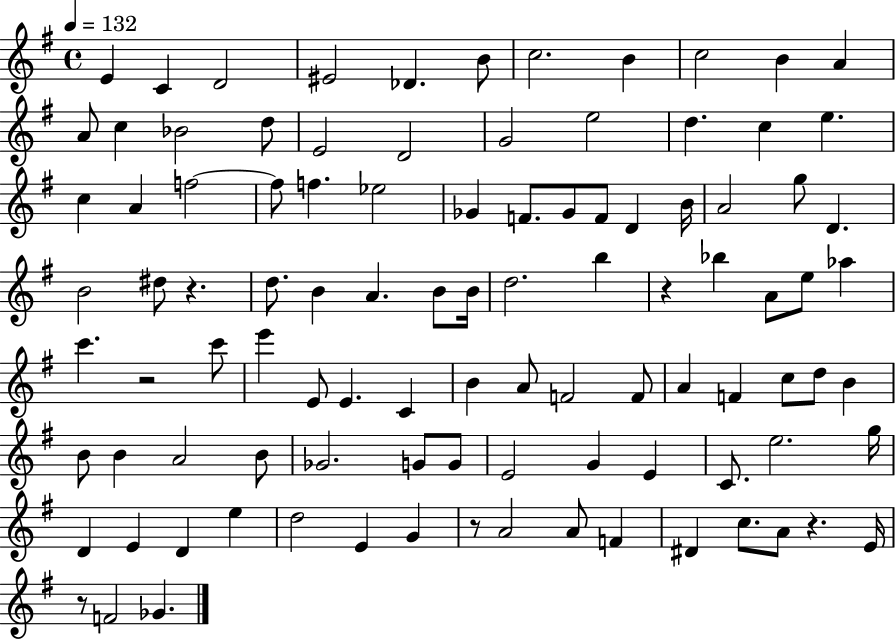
X:1
T:
M:C
L:1/8
Q:1/4=132
K:G
E2 C2 D4 | ^E4 _D3 B | c6 B2 | c4 B2 A2 |
A c2 _B4 d | E4 D4 | G4 e4 | d3 c2 e3 |
c2 A2 =f4- | =f =f3 _e4 | _G2 =F3/2 _G =F D2 B/2 | A4 g D3 |
B4 ^d z3 | d3/2 B2 A3 B B/2 | d6 b2 | z2 _b2 A e _a2 |
c'3 z4 c' | e'2 E E3 C2 | B2 A =F4 =F | A2 =F2 c d B2 |
B B2 A4 B | _G6 =G =G | E4 G2 E2 | C3/2 e6 g/2 |
D2 E2 D2 e2 | d4 E2 G2 | z A4 A =F2 | ^D2 c3/2 A z3 E/2 |
z =F4 _G3 |]